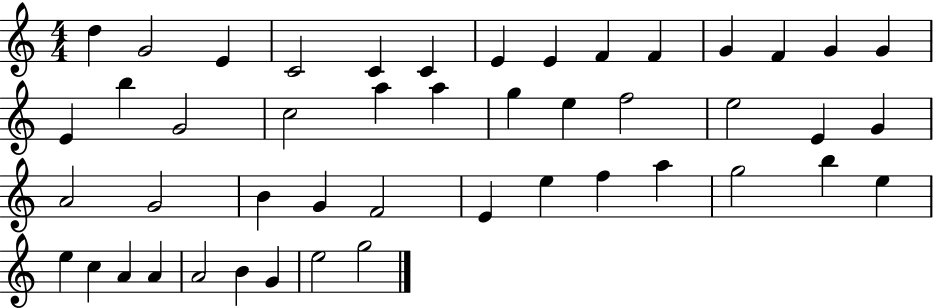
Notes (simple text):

D5/q G4/h E4/q C4/h C4/q C4/q E4/q E4/q F4/q F4/q G4/q F4/q G4/q G4/q E4/q B5/q G4/h C5/h A5/q A5/q G5/q E5/q F5/h E5/h E4/q G4/q A4/h G4/h B4/q G4/q F4/h E4/q E5/q F5/q A5/q G5/h B5/q E5/q E5/q C5/q A4/q A4/q A4/h B4/q G4/q E5/h G5/h